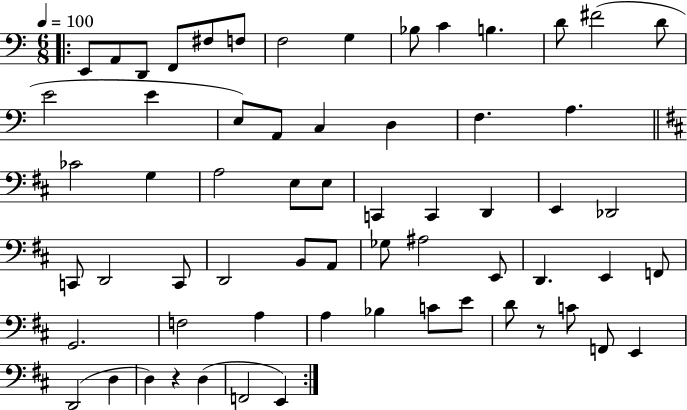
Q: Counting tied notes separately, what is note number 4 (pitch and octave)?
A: F2